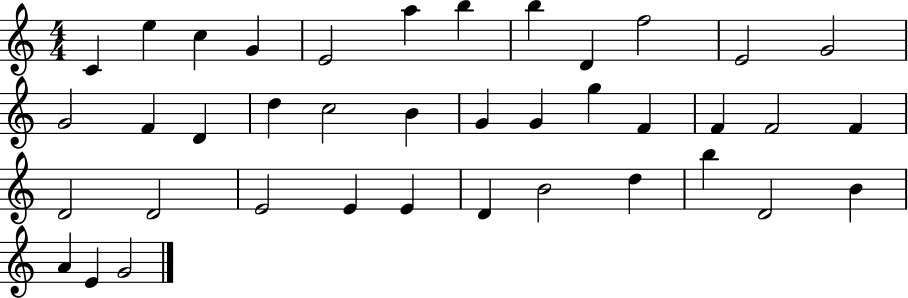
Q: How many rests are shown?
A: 0